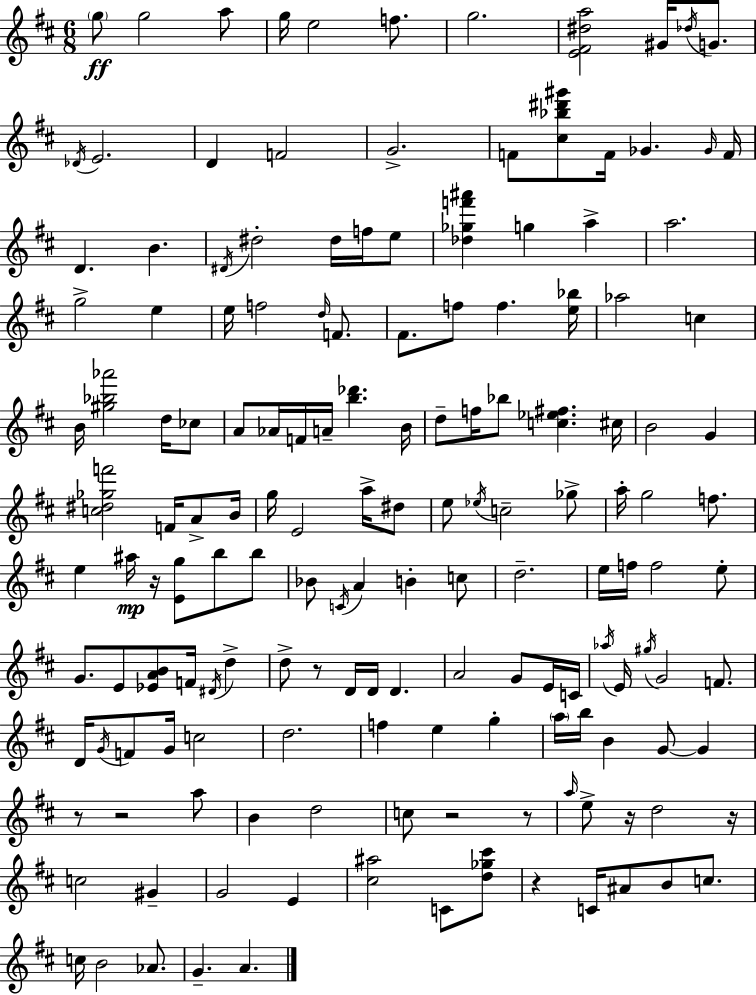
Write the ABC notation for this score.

X:1
T:
M:6/8
L:1/8
K:D
!ff!g g4 a | g/2 e4 =f3/2 | g6 | [EF^da]4 ^G/2 {/_d/2} =G3/2 |
{/_D/2} E6 | D2 =F4 | !accent!G6 | =F [c_b^d'^g'] =F/2 _G3 {_G/2} =F/2 |
D3 B3 | {/^D/2} .^d4 ^d/2 =f/2 e | [_d_g=f'^a']2 =g2 !accent!=a2 | a6 |
!accent!g4 e2 | e/2 =f4 {d/2} =F3/2 | F3/2 =f =f3 [e_b]/2 | _a4 =c2 |
B/2 [^g_b_a']4 d/2 _c | A _A/2 =F/2 !tenuto!=A/2 [b_d']3 B/2 | !tenuto!d =f/2 _b [=c_e^f]3 ^c/2 | B4 G2 |
[=c^d_g=f']4 =F/2 !accent!A B/2 | g/2 E4 !accent!a/2 ^d | e {/_e/2} !tenuto!=c4 !accent!_g | .a/2 g4 =f3/2 |
e2 !mp!^a/2 z/2 [Eg] b b | _B {/=C/2} A2 .=B2 =c | !tenuto!d6 | e/2 =f/2 =f4 .e |
G3/2 E [_EAB] =F/2 {/^D/2} !accent!=d2 | !accent!d z D/2 D/2 D3 | A4 G E/2 =C/2 | {/_a/2} E/2 {/^g/2} =G4 =F3/2 |
D/2 {/G/2} =F G/2 =c4 | d6 | =f2 e2 .g2 | a/2 b/2 B2 G- G2 |
z z4 a | B2 d4 | =c z4 z | {a/2} !accent!e z/2 d4 z/2 |
=c4 !tenuto!^G2 | G4 E2 | [c^a]4 =C [d_g^c'] | z2 =C/2 ^A B =c3/2 |
=c/2 B4 _A3/2 | !tenuto!G3 A3 |]